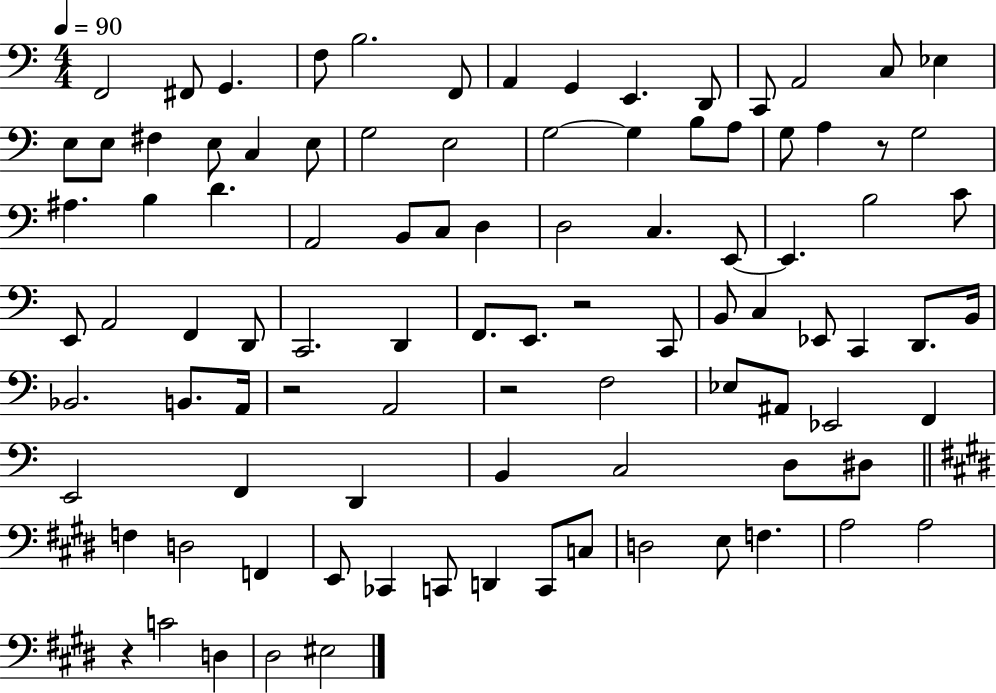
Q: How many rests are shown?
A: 5